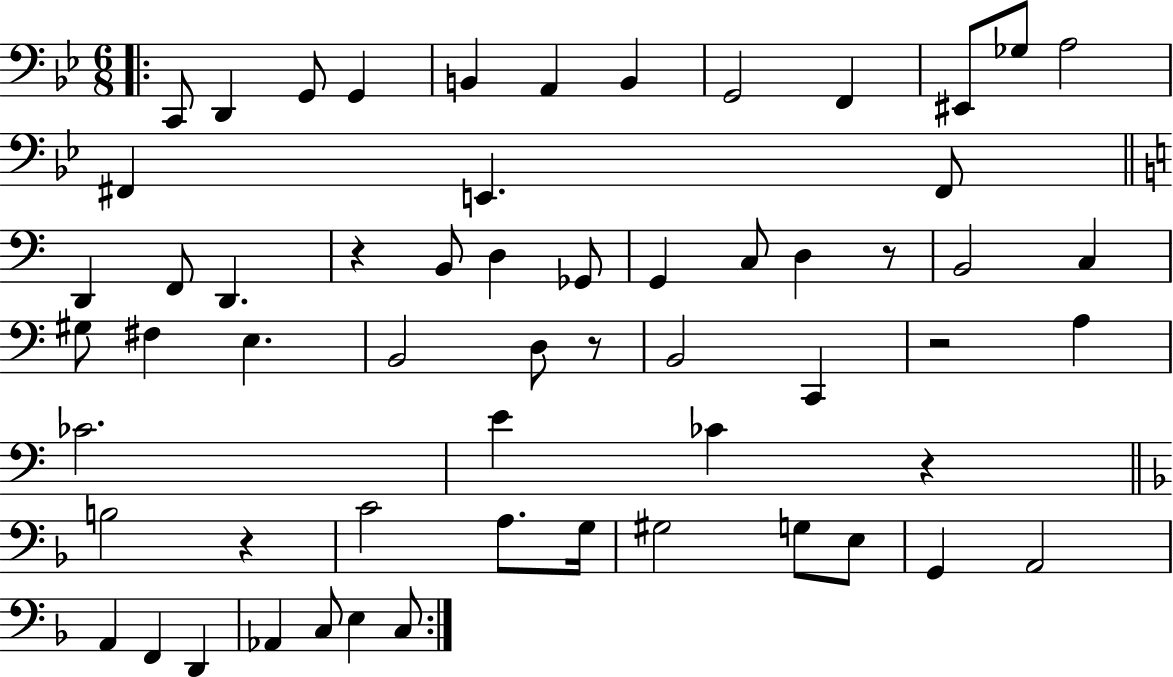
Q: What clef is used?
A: bass